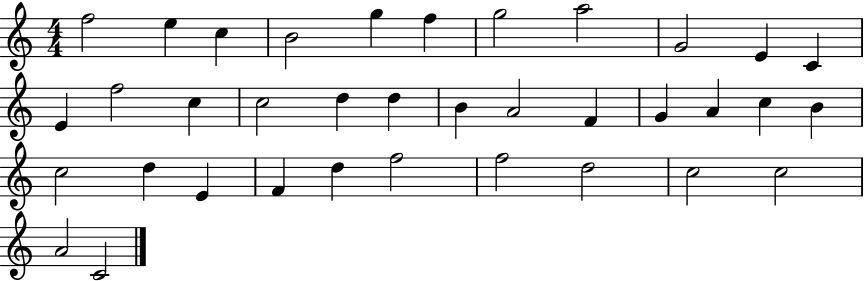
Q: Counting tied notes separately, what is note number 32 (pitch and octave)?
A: D5